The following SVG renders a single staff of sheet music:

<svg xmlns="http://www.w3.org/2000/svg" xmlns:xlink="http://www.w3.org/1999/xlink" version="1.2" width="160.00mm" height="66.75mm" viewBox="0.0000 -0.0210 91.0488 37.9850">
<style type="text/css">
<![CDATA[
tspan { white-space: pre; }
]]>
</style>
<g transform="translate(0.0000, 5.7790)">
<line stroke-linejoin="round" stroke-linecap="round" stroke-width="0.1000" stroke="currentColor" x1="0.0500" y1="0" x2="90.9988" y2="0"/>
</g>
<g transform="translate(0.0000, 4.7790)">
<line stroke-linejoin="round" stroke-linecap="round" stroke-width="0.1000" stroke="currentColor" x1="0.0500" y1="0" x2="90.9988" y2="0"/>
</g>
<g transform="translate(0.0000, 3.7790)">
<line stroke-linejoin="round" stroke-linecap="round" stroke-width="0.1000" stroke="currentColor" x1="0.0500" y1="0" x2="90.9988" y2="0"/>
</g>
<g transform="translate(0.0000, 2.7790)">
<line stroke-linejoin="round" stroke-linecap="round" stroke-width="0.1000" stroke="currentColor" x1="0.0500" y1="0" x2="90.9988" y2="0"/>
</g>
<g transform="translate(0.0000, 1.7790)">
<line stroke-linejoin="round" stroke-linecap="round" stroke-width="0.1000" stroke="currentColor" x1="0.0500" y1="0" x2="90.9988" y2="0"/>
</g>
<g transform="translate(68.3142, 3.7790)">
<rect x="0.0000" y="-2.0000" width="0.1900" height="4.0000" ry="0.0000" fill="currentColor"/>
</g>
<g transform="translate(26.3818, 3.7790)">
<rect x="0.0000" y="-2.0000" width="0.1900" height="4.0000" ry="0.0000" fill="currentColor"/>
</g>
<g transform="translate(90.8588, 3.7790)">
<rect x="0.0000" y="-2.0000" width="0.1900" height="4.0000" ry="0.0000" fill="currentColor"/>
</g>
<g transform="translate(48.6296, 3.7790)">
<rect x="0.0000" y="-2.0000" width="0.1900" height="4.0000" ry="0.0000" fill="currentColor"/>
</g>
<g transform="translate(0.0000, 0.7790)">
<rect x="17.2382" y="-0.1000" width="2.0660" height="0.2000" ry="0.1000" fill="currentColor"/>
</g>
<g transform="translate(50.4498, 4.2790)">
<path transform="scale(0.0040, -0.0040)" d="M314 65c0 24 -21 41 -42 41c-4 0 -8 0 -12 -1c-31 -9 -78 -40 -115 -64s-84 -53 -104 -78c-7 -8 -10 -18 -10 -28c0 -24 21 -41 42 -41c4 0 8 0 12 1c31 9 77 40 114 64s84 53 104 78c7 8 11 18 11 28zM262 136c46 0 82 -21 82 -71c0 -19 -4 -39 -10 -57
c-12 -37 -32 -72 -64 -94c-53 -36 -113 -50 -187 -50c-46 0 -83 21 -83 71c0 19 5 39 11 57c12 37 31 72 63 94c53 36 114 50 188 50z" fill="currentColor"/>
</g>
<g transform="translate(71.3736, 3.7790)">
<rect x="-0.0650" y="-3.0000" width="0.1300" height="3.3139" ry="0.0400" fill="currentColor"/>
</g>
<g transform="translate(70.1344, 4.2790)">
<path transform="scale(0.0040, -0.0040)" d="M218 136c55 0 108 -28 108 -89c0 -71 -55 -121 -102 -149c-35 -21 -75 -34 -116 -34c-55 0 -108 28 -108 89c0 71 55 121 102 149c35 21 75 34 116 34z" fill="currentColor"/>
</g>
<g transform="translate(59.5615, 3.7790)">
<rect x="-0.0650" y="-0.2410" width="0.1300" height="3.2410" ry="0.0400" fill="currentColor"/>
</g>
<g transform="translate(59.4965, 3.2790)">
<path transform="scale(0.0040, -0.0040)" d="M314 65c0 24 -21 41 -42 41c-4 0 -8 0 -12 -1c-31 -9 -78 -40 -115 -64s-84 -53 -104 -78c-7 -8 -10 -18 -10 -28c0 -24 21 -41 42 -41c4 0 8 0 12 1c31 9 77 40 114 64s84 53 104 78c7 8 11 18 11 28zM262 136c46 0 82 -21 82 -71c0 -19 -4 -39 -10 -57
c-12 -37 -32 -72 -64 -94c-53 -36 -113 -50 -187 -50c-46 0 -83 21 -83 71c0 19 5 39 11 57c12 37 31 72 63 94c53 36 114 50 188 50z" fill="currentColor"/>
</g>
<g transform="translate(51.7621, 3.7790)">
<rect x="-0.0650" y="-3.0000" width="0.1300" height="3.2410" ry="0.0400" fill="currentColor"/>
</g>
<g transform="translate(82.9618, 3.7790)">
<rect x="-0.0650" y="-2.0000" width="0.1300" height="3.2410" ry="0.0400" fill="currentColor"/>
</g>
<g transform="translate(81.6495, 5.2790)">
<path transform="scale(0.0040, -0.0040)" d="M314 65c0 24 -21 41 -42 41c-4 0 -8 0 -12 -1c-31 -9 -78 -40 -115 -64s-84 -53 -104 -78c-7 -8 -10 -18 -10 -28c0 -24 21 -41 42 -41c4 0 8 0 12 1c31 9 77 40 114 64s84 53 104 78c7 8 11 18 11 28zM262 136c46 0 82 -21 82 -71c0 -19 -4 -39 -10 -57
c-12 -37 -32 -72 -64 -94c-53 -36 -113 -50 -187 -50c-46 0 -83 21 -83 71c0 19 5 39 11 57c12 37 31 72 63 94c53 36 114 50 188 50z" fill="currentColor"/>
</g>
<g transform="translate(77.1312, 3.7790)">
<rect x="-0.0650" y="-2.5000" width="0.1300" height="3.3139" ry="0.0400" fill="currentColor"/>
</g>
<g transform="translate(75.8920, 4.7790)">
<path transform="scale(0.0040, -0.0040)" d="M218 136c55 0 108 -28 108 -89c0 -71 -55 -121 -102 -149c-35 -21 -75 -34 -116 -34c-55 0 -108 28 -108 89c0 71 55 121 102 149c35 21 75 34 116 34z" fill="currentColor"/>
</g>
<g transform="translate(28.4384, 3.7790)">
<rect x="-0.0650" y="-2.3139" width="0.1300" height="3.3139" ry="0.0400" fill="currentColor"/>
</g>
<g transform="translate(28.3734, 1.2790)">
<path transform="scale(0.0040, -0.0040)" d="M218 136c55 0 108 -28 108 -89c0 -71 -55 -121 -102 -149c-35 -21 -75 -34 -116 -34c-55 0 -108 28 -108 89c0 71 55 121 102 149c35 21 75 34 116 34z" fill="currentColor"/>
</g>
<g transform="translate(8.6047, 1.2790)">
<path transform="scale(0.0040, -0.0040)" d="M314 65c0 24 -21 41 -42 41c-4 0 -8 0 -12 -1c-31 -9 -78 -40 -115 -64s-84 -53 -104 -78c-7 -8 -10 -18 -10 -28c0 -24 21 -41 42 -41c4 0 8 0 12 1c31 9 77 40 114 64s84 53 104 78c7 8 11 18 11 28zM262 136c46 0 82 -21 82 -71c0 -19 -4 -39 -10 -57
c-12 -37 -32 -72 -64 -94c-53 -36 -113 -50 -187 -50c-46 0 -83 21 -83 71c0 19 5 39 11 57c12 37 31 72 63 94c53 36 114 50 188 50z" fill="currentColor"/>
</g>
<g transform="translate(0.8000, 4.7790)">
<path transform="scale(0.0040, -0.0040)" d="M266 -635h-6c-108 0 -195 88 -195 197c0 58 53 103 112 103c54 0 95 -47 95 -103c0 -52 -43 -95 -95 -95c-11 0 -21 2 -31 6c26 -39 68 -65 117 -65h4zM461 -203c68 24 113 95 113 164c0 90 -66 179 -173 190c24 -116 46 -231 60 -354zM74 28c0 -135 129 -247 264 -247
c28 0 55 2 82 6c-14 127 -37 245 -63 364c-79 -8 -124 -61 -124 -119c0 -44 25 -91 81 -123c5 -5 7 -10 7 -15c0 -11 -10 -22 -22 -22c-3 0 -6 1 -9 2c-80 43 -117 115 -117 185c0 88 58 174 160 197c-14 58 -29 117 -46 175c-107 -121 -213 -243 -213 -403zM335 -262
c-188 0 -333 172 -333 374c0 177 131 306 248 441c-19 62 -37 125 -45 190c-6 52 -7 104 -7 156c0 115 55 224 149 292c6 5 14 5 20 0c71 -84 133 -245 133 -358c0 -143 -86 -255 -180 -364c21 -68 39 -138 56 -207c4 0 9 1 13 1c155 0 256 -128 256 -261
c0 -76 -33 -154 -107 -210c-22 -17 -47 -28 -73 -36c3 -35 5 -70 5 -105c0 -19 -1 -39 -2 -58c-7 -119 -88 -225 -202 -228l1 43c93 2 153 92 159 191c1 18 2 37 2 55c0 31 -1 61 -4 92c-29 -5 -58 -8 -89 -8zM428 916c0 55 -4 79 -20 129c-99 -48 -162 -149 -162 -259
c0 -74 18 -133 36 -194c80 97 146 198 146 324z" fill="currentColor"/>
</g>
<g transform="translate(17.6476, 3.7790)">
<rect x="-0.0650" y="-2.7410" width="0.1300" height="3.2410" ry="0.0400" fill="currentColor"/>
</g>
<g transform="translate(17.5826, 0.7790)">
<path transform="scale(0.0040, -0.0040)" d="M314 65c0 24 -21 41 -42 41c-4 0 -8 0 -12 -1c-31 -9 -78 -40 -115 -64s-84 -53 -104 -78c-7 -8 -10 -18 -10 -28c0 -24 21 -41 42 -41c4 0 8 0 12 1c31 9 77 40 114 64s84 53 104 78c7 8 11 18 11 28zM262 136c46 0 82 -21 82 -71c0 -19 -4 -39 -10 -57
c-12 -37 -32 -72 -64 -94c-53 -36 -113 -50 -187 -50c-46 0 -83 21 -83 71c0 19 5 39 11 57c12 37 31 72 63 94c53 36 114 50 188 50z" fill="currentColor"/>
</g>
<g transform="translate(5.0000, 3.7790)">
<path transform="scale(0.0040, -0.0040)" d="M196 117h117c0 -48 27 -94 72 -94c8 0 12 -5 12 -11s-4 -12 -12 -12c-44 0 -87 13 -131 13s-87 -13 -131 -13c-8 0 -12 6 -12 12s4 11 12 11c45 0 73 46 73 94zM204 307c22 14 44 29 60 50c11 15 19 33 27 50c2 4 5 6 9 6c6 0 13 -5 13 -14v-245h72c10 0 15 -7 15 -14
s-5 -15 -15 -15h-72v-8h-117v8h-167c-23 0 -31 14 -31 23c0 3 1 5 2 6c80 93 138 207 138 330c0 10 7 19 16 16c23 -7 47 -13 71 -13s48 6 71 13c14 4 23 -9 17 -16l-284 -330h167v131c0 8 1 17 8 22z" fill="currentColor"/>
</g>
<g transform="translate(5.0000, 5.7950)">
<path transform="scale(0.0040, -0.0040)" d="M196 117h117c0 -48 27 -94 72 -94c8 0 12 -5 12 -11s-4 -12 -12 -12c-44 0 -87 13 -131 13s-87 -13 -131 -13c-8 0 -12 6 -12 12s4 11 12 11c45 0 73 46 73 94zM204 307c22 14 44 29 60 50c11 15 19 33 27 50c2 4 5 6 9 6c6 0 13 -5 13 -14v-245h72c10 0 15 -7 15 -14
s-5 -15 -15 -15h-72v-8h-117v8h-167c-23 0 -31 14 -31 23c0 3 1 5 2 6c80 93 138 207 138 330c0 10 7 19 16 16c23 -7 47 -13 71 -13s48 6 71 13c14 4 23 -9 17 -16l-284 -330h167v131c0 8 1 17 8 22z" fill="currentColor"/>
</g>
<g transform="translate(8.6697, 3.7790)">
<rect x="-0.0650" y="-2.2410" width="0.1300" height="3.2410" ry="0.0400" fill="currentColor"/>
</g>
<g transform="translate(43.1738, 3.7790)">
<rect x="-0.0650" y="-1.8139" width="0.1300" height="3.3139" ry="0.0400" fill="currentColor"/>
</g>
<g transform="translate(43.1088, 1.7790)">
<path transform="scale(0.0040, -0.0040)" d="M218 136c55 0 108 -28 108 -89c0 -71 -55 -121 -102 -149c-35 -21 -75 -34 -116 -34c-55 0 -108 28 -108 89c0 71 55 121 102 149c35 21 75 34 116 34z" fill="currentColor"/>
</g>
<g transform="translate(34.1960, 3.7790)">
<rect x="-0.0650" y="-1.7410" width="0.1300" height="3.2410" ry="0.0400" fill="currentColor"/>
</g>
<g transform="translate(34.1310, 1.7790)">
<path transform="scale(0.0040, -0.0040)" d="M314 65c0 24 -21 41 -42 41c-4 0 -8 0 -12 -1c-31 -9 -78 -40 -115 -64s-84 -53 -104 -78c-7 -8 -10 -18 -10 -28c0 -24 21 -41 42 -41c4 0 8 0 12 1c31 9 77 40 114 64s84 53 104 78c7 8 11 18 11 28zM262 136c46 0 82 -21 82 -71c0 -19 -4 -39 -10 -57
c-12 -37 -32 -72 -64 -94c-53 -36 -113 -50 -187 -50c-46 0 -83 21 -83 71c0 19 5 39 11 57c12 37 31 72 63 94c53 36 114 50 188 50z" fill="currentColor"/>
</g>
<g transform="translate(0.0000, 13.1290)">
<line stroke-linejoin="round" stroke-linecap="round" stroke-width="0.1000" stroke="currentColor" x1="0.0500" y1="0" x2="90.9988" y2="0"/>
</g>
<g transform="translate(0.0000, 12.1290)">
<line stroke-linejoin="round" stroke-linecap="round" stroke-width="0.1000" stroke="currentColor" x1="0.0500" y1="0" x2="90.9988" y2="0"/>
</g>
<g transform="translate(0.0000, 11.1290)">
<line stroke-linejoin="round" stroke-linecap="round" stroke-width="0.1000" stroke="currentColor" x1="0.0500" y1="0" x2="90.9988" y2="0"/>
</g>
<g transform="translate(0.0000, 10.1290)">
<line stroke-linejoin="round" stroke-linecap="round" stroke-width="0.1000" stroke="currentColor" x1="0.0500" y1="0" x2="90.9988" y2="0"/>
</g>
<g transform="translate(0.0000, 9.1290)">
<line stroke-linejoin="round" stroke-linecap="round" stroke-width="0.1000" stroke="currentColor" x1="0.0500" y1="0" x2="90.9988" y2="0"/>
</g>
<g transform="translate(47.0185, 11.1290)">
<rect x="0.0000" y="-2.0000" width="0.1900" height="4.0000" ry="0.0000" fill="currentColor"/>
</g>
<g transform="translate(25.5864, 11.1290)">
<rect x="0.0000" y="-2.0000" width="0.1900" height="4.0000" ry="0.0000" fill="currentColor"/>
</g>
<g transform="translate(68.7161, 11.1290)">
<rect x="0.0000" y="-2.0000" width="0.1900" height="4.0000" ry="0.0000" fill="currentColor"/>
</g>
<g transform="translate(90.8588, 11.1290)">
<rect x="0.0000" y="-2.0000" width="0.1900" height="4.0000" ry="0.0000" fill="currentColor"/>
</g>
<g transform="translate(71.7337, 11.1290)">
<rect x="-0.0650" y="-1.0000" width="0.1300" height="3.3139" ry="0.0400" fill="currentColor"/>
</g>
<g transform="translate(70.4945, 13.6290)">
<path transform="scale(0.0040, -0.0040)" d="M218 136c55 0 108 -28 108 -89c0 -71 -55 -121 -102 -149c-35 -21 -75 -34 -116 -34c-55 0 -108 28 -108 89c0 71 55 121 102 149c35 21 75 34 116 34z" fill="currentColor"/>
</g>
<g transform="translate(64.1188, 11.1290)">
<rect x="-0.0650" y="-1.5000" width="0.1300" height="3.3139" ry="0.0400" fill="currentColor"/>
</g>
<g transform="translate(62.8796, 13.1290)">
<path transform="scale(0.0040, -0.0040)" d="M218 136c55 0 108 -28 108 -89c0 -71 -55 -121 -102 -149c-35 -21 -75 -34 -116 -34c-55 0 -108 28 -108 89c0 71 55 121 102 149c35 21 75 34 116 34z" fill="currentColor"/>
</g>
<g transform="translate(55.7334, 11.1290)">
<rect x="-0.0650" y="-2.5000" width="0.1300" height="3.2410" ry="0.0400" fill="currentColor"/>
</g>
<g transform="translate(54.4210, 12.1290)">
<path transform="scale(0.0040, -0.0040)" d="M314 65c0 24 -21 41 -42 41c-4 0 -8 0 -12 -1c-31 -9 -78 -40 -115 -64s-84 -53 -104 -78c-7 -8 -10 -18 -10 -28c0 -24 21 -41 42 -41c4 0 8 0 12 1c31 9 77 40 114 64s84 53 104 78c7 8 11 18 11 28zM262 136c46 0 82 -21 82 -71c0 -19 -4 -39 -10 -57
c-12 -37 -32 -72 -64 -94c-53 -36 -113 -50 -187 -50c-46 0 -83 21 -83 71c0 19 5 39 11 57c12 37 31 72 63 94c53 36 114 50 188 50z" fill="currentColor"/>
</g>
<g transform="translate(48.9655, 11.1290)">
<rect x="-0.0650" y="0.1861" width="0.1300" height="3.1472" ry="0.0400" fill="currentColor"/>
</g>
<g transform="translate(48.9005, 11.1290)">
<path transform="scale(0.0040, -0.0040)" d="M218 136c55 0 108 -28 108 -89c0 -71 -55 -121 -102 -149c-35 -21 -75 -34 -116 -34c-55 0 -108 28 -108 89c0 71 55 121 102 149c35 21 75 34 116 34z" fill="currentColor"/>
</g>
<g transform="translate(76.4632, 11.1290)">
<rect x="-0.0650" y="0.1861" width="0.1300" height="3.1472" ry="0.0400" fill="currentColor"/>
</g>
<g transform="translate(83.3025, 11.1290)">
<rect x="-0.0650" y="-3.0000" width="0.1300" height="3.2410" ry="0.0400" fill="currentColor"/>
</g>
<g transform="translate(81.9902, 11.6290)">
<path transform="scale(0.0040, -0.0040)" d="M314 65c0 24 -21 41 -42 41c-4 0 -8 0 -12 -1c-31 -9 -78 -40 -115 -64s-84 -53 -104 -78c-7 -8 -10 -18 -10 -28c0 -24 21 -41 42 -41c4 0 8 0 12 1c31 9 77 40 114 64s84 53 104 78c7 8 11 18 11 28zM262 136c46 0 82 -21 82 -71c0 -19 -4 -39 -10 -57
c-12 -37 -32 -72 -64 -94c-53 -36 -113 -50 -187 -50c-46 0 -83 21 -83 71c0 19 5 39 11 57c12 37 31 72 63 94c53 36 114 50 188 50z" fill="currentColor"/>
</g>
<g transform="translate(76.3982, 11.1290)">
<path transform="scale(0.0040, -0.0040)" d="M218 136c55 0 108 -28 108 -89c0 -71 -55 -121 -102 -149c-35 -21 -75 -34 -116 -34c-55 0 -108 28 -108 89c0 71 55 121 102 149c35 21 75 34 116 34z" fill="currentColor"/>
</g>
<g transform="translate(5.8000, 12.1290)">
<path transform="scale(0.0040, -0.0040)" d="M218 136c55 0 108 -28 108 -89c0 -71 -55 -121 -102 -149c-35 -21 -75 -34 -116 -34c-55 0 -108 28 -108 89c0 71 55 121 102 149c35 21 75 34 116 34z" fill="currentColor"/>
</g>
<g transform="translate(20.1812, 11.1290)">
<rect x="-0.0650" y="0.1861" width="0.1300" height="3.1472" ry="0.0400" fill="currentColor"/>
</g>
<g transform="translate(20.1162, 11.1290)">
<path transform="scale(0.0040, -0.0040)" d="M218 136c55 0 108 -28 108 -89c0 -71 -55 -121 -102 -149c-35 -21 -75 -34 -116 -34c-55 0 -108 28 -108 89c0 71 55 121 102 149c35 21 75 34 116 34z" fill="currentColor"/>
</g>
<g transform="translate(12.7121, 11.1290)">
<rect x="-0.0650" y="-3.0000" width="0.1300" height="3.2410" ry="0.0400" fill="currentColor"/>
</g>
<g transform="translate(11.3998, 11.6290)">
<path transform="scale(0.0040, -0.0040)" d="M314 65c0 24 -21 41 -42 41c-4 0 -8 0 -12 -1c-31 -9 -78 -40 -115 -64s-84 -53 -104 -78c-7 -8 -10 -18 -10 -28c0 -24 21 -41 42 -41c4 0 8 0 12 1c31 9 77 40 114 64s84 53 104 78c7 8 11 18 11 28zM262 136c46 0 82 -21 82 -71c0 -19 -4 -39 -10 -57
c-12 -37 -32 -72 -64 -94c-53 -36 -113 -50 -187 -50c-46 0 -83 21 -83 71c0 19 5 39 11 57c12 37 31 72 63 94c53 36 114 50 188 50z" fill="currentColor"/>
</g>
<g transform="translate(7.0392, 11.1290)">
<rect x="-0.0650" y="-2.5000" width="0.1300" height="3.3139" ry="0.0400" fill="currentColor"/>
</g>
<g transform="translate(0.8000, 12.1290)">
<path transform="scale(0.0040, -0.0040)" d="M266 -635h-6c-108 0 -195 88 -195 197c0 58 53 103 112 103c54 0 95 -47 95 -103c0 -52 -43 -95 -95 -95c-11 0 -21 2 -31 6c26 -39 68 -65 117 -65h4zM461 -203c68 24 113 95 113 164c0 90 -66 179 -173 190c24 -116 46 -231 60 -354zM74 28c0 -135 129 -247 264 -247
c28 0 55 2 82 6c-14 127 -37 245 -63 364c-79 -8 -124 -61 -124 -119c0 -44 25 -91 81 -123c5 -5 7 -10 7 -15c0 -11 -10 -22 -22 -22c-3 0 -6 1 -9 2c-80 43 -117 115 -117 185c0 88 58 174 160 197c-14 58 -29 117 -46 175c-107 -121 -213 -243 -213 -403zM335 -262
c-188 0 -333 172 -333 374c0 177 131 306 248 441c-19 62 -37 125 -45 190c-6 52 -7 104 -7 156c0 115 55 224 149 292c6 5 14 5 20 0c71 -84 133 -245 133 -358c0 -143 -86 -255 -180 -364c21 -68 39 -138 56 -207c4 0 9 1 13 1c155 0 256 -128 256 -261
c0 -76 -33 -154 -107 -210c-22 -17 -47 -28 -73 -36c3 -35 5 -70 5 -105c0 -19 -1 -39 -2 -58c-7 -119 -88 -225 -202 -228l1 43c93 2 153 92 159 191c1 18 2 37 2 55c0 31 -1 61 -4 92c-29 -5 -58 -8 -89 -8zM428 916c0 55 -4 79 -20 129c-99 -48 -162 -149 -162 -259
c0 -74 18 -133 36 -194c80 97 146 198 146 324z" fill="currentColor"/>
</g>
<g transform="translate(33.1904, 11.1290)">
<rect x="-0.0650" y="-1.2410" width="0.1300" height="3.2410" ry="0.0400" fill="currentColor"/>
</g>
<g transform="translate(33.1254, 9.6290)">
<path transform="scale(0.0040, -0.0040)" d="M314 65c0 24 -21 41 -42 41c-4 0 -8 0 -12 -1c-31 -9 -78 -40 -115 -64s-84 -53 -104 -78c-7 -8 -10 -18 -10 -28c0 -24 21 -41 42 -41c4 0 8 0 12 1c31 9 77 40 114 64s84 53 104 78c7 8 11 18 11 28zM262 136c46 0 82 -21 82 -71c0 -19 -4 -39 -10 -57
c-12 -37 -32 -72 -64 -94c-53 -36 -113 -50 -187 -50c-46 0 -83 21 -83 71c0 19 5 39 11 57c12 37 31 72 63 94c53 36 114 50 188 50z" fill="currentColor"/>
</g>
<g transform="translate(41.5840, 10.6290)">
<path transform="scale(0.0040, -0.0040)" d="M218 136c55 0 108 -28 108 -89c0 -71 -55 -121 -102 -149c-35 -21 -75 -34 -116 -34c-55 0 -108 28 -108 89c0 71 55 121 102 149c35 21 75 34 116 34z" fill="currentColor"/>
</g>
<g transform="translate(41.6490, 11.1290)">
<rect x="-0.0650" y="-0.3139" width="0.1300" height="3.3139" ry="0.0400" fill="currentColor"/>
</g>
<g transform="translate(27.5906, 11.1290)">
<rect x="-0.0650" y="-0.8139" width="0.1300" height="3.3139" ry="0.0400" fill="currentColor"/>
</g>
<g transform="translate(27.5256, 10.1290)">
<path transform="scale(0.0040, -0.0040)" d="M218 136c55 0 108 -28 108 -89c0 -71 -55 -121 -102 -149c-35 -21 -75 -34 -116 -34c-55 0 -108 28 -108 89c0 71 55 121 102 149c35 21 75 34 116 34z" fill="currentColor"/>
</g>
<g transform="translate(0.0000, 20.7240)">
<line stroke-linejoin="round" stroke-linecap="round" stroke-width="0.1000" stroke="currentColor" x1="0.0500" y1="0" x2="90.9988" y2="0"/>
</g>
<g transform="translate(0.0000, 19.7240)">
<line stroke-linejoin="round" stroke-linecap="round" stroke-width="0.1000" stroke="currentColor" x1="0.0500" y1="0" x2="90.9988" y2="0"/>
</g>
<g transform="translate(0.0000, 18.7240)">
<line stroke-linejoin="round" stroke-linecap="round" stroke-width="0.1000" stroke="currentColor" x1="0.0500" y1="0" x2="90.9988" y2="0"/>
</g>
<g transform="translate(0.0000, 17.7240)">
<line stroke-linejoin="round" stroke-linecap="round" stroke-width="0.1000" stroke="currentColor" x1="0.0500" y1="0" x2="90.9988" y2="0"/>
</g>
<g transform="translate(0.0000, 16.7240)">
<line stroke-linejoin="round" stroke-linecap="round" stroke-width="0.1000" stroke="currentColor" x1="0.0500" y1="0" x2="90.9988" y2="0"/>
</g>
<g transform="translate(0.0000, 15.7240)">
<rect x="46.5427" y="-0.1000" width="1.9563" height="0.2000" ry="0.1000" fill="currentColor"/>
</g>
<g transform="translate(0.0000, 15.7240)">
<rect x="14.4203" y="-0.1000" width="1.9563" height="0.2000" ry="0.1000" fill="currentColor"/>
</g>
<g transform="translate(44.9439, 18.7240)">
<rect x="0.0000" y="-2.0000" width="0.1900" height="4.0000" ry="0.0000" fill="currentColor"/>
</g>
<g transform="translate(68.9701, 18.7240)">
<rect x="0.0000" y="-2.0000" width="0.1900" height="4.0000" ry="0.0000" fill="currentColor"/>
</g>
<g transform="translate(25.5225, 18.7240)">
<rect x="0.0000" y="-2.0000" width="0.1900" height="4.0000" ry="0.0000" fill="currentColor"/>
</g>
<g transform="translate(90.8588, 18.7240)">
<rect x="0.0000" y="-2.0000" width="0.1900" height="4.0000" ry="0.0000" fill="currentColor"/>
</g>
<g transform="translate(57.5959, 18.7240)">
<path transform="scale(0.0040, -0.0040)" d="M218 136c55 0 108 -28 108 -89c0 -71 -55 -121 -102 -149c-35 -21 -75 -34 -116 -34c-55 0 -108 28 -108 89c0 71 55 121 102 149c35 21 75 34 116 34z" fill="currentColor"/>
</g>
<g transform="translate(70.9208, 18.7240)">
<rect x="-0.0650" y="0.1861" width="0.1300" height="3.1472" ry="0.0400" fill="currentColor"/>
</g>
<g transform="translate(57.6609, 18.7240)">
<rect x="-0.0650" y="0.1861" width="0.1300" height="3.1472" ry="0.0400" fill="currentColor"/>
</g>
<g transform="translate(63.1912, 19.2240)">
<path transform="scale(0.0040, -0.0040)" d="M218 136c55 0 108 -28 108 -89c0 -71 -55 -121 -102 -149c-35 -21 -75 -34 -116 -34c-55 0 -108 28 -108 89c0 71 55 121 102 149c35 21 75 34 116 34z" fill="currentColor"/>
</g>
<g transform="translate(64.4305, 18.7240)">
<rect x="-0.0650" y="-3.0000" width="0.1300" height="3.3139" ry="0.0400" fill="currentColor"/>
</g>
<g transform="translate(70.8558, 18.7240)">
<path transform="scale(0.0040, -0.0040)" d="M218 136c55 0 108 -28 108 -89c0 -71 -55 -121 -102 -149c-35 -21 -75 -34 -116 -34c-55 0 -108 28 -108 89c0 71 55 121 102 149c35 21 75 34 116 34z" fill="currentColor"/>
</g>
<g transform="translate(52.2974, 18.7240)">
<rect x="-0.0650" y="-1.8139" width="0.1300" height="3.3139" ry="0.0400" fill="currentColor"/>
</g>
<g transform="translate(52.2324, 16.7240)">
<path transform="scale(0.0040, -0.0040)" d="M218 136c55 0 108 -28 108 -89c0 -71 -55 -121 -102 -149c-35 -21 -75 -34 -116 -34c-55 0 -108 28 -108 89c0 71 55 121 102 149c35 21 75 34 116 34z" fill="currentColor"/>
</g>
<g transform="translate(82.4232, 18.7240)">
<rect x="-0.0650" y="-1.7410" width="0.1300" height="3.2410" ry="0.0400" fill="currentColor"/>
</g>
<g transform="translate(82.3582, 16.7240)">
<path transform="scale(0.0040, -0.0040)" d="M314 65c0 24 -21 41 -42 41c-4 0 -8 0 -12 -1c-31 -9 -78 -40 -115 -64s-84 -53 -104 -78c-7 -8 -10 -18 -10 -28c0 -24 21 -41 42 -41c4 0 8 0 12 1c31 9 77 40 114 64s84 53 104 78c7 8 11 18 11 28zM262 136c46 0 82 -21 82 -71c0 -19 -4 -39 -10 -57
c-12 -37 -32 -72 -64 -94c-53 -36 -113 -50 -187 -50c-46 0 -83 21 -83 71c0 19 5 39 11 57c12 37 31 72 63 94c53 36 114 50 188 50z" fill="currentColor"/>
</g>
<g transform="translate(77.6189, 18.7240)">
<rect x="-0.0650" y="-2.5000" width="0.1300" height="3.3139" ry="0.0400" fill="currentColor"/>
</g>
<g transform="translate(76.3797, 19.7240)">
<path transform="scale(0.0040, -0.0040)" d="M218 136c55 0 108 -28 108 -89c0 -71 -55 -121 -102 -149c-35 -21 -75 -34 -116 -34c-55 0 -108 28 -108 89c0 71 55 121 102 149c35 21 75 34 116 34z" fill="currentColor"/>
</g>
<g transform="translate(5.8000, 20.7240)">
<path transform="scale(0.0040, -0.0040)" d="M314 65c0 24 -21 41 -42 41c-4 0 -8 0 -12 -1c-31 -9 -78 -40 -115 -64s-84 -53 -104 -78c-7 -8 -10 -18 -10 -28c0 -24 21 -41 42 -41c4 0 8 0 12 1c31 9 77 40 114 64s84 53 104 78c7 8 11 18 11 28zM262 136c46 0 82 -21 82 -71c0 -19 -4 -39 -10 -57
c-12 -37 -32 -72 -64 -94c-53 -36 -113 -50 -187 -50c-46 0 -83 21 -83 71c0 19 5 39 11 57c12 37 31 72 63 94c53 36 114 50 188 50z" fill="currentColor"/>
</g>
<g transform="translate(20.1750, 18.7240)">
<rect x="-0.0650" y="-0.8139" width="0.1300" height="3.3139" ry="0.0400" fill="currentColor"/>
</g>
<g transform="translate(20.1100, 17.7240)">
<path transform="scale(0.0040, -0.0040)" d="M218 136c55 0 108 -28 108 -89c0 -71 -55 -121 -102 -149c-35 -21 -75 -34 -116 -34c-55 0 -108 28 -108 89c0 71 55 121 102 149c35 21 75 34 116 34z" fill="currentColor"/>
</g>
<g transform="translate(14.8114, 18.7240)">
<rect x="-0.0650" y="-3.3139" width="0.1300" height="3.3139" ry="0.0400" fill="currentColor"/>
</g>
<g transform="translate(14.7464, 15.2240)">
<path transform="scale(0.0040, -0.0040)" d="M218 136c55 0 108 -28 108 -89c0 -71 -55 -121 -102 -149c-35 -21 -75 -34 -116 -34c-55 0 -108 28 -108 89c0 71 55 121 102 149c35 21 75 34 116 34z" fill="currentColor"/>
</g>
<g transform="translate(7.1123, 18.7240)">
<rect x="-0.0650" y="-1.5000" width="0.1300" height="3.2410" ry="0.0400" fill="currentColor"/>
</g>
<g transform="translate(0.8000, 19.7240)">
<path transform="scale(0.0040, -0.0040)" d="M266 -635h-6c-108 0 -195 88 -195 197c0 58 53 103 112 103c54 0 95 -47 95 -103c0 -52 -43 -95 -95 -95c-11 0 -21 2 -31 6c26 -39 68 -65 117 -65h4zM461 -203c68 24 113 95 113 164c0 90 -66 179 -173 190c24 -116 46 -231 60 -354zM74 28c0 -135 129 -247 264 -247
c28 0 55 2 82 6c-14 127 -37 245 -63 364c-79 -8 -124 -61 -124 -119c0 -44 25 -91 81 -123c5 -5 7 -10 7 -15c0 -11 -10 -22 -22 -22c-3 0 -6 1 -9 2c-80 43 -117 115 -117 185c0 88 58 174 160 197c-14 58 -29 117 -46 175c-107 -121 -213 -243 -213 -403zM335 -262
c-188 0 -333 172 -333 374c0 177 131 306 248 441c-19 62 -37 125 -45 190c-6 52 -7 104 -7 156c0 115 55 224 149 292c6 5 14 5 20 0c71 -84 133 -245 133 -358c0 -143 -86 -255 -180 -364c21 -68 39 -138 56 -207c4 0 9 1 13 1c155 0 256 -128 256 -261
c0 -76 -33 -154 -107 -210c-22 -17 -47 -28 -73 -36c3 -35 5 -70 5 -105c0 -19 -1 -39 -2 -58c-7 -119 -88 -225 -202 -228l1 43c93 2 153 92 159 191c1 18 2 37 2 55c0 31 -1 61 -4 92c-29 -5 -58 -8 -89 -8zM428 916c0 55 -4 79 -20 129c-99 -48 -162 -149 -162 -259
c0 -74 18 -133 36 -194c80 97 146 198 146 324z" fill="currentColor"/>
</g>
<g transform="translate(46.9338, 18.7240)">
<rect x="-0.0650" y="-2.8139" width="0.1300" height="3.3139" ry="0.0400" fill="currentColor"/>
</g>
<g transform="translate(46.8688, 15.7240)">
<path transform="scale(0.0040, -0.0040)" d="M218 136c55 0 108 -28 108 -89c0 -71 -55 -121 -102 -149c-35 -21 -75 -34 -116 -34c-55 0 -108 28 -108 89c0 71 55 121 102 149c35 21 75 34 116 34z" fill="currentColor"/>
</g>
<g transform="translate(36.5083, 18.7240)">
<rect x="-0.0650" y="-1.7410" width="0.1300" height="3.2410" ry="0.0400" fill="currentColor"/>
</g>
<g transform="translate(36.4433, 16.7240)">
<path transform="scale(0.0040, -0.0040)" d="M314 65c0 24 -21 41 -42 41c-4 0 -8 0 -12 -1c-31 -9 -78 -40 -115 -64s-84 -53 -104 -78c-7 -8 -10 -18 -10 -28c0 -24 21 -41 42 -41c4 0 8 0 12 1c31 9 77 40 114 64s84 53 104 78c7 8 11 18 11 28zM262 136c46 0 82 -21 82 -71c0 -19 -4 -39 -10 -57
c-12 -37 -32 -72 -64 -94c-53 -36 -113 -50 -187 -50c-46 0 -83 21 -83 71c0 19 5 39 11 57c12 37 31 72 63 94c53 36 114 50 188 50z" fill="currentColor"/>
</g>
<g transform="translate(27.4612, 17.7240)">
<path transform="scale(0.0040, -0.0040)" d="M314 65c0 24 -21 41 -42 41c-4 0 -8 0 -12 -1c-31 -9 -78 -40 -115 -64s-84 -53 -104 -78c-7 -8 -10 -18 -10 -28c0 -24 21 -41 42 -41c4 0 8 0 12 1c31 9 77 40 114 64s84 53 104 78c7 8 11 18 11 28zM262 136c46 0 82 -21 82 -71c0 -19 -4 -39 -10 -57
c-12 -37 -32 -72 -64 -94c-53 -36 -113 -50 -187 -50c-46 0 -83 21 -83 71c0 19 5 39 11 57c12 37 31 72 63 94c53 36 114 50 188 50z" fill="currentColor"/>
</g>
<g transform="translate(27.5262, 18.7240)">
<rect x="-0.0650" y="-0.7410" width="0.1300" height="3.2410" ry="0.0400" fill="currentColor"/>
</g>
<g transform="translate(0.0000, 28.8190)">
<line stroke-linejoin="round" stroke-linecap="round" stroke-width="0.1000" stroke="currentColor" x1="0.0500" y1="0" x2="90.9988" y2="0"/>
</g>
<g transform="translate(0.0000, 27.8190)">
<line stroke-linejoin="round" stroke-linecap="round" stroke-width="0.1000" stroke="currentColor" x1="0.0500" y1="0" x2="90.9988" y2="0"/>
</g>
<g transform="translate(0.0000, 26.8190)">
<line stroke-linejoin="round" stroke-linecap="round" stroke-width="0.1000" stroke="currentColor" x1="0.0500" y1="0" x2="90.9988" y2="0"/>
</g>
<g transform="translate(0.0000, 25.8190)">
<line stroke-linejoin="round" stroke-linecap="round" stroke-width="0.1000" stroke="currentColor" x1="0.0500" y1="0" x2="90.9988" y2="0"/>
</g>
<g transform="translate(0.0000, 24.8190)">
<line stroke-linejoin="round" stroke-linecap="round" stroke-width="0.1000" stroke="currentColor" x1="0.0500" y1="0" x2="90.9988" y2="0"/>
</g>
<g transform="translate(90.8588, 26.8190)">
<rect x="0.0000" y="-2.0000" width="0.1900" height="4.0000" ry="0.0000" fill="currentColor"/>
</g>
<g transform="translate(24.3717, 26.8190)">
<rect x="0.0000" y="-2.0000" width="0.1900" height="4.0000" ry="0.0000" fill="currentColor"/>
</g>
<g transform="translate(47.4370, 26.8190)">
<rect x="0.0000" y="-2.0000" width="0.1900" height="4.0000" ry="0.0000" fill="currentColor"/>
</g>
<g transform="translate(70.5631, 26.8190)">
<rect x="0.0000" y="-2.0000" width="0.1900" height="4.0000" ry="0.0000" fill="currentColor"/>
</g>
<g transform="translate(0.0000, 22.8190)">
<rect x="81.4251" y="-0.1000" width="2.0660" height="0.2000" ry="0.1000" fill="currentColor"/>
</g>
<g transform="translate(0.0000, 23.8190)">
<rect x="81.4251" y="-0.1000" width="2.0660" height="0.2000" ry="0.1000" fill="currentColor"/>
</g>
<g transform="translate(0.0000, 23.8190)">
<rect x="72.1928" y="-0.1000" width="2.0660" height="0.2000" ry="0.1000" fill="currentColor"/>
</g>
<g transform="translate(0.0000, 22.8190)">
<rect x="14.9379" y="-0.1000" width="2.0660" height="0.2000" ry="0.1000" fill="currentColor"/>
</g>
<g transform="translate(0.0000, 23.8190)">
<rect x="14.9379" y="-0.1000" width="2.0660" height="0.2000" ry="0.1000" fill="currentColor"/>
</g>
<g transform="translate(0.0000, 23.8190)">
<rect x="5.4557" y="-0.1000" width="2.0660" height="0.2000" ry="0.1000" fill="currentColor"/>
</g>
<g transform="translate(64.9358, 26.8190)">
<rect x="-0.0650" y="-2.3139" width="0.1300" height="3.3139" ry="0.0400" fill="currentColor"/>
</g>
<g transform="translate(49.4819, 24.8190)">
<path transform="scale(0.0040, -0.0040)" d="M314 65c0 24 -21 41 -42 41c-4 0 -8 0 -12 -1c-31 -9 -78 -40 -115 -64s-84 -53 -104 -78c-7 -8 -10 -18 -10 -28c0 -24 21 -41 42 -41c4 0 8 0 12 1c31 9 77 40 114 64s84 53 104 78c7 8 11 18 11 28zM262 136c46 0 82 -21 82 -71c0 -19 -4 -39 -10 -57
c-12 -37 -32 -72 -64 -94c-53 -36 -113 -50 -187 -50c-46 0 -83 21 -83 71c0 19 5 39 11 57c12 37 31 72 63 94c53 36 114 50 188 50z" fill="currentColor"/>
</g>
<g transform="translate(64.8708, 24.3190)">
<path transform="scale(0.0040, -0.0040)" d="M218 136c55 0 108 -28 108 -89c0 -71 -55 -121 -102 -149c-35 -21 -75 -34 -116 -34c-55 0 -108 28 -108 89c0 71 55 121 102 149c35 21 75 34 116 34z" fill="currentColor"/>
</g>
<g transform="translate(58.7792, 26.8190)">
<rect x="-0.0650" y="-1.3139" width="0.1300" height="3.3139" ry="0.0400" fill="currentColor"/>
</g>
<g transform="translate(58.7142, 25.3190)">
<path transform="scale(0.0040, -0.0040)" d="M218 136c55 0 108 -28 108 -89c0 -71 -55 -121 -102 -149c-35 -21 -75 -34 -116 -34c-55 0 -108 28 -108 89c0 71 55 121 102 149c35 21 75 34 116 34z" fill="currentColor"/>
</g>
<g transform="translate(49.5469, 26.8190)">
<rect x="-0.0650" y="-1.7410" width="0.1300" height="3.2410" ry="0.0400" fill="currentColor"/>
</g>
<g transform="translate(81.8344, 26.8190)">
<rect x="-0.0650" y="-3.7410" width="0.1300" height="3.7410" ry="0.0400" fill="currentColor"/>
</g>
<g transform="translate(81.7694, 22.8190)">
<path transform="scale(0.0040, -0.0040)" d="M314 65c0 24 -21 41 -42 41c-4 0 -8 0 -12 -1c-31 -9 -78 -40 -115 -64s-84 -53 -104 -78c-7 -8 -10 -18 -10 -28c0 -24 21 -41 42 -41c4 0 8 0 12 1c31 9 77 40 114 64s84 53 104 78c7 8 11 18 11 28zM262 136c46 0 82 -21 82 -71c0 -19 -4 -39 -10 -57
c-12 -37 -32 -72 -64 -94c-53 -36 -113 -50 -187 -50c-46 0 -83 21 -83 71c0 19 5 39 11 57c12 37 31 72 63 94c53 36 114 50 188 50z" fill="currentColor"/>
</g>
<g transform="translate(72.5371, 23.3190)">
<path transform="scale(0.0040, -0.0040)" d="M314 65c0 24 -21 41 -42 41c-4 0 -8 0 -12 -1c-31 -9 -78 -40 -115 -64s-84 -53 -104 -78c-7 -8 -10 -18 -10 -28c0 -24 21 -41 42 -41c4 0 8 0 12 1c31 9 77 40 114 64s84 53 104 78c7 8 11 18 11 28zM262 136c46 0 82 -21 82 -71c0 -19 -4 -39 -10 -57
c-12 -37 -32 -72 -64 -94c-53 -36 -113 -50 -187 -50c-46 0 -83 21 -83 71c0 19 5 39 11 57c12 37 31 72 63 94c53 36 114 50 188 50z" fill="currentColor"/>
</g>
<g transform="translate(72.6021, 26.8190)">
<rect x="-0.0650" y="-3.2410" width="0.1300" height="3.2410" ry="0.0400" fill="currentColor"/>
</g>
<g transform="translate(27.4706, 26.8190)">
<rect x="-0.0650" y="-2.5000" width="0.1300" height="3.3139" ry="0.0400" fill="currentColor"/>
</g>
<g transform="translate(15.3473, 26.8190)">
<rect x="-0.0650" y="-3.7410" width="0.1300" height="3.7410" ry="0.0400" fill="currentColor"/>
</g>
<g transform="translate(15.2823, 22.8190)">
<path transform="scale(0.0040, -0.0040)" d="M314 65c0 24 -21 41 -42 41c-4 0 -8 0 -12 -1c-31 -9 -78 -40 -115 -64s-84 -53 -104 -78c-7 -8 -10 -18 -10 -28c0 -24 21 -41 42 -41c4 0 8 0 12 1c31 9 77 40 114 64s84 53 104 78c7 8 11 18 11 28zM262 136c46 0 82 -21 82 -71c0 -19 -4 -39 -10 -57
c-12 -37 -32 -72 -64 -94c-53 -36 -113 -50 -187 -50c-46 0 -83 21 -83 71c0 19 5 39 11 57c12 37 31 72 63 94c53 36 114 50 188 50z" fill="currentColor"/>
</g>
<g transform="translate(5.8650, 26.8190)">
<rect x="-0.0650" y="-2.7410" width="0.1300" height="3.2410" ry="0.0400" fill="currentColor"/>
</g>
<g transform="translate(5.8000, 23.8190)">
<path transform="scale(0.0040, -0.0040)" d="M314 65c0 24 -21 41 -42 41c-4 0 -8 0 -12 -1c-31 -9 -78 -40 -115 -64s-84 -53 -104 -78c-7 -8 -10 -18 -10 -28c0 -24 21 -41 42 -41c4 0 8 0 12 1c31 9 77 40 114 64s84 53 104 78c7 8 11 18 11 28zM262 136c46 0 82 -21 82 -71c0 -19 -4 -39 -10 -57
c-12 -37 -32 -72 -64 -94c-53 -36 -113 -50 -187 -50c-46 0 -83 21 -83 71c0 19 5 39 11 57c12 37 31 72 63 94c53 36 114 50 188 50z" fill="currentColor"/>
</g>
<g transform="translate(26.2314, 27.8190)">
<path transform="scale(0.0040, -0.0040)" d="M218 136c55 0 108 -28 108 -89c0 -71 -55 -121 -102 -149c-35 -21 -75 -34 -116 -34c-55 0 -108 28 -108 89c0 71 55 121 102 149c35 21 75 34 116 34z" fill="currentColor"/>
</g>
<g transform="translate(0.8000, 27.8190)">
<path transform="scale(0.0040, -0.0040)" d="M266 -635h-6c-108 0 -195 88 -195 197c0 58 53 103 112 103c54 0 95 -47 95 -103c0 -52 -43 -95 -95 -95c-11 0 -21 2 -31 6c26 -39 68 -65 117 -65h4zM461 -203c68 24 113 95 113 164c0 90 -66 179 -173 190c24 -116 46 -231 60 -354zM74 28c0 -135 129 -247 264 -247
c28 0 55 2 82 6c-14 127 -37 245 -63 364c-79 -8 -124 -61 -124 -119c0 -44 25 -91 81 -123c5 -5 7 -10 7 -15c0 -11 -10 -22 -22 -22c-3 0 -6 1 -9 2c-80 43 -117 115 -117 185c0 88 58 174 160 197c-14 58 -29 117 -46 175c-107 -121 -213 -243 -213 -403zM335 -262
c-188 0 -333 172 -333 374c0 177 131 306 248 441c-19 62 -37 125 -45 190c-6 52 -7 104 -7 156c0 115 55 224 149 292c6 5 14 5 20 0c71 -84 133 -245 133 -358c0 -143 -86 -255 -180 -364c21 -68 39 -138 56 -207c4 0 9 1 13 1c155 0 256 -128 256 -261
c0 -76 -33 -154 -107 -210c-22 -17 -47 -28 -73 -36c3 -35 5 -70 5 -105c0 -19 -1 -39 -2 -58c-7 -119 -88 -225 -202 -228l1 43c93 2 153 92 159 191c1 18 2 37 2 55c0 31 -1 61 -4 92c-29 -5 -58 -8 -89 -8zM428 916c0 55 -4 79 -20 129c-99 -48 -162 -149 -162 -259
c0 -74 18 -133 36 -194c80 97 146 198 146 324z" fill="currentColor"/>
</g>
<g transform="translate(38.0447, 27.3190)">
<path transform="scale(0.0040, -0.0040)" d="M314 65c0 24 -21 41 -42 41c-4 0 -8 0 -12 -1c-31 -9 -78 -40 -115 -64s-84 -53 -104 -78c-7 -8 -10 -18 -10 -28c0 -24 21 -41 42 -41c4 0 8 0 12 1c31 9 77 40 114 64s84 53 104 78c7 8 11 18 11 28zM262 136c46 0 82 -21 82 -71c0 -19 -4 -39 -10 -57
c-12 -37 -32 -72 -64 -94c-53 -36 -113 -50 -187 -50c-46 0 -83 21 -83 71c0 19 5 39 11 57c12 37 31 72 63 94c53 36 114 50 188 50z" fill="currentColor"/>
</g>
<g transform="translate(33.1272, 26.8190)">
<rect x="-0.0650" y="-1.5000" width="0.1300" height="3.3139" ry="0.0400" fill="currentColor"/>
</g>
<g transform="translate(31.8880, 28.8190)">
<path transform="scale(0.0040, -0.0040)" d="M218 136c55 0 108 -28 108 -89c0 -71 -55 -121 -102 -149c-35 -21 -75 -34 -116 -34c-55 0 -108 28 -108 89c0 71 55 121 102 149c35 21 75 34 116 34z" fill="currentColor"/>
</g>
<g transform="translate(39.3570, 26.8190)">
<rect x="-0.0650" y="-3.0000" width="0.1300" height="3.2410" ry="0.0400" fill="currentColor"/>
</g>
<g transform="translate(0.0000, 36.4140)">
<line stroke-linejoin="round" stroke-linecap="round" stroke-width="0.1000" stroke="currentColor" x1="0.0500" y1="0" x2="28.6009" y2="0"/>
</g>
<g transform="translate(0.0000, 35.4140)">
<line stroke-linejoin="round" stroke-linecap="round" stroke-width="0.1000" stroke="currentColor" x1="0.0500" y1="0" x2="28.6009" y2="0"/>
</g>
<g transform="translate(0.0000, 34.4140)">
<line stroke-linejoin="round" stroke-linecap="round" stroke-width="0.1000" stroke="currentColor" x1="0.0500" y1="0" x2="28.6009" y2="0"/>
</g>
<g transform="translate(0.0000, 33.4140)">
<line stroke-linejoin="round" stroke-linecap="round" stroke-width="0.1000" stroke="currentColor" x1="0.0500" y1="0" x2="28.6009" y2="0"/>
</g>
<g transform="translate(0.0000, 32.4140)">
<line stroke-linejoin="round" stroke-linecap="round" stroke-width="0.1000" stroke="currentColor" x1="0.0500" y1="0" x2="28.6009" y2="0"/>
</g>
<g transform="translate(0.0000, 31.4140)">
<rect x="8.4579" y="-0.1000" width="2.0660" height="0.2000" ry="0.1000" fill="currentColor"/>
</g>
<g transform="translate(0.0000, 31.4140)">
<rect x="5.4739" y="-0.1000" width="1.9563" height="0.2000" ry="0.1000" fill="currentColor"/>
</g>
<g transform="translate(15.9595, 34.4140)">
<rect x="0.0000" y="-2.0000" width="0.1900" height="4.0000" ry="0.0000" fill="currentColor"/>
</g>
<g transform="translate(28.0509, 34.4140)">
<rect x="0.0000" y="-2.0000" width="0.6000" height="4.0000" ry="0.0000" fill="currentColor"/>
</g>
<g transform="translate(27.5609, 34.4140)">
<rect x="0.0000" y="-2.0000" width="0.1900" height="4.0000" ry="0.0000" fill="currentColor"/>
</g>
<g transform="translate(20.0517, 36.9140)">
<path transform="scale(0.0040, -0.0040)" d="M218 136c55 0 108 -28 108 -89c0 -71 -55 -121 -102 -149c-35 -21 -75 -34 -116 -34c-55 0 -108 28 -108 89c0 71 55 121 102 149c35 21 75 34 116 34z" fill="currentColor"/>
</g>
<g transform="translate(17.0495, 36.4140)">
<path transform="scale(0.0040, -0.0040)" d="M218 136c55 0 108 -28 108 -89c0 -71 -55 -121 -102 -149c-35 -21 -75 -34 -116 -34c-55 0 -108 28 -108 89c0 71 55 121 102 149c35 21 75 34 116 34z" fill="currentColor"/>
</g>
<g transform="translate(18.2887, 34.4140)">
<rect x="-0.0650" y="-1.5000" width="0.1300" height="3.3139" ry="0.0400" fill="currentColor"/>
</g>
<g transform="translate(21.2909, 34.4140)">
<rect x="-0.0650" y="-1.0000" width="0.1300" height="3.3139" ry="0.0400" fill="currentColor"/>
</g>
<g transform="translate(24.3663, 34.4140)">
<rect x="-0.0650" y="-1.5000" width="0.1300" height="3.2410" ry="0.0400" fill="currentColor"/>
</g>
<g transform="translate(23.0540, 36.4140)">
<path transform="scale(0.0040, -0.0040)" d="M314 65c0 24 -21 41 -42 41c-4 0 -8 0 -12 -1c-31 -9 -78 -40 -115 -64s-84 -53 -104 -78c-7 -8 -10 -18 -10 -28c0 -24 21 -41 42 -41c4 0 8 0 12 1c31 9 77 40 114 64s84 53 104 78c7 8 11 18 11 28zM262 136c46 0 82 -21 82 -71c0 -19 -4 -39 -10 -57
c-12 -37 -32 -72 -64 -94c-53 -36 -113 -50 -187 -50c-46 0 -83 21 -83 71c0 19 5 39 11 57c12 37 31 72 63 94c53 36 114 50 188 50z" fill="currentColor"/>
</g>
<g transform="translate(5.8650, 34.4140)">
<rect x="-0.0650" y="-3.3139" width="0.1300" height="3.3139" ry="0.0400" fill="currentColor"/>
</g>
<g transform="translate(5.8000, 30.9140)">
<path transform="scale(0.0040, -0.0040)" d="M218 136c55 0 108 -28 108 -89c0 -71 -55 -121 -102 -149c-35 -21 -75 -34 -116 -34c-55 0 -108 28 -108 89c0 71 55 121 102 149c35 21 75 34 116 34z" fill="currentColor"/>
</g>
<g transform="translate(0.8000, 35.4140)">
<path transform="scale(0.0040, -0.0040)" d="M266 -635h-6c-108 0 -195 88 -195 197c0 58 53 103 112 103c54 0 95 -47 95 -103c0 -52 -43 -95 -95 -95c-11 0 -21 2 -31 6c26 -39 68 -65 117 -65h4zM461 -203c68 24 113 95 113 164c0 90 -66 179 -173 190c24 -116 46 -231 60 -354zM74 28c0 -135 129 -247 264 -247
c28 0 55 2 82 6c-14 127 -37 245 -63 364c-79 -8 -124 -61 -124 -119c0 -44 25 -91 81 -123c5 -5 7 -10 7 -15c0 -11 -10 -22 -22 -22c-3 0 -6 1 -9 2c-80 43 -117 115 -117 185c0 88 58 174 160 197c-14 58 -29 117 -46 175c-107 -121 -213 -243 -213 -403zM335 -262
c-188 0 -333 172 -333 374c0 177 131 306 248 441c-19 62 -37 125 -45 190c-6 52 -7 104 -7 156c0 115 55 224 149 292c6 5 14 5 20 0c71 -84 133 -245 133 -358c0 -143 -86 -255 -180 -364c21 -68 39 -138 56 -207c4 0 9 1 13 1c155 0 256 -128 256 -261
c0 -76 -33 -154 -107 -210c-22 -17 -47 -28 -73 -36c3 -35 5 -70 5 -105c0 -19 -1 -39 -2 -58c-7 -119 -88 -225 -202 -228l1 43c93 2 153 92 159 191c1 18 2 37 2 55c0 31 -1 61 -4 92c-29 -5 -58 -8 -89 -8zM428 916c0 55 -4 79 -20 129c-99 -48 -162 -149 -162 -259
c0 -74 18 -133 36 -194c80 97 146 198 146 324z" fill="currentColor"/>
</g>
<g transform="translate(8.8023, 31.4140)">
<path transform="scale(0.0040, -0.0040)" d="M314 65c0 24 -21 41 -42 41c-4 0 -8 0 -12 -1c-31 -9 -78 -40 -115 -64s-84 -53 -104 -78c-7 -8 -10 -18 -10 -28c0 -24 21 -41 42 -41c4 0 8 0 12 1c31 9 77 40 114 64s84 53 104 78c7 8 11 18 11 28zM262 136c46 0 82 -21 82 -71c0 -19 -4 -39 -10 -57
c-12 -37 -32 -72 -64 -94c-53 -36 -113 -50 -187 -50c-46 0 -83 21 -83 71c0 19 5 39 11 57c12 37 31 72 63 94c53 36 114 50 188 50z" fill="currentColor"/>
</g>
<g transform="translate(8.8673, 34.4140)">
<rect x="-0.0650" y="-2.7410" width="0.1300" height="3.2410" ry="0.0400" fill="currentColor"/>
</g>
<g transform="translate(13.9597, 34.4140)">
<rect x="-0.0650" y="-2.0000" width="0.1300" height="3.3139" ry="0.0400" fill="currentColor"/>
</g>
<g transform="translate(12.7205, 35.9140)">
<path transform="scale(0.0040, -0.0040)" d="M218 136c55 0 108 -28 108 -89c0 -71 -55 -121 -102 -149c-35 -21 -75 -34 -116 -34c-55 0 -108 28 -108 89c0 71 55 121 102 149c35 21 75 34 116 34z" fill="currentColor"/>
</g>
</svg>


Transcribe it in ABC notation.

X:1
T:
M:4/4
L:1/8
K:C
g4 a4 | g2 f4 f2 | A4 c4 | A2 G2 F4 |
G2 A4 B2 | d2 e4 c2 | B2 G4 E2 | D2 B2 A4 |
E4 b2 d2 | d4 f4 | a2 f2 B2 A2 | B2 G2 f4 |
a4 c'4 | G2 E2 A4 | f4 e2 g2 | b4 c'4 |
b2 a4 F2 | E2 D2 E4 |]